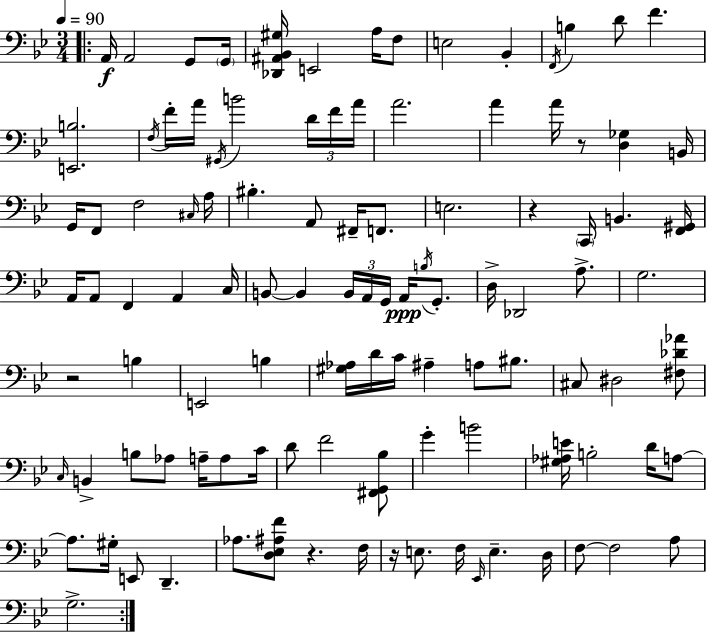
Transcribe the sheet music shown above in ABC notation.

X:1
T:
M:3/4
L:1/8
Q:1/4=90
K:Bb clef=bass
|: !f!A,,/2 A,,4 G,, G,,/2 | [_D,,^A,,B,,^G,]/2 =E,,4 =A,/2 F, | =E,4 .B,,2 | {/F,,/2} =B,2 D F3 |
[=E,,=B,]6 | {/F,/2} .F/2 A/2 {/^G,,/2} =B4 (3D/2 F/2 A/2 | A6 | A2 A/2 z [D,_G,]2 =B,,/2 |
G,,/2 F,, F,4 {^C,/2} A,/2 | .^B,3 A,, !tenuto!^F,,/2 =F,,3/2 | =E,6 | z2 C,,/2 =B,,3 [F,,^G,,]/2 |
A,,/2 A,, F,,2 A,,2 C,/2 | =B,,- =B,,2 (3=B,,/2 A,,/2 G,,/2 !ppp!A,,/2 {/=B,/2} .G,,3/2 | !accent!D,/2 _D,,4 !accent!A,3/2 | G,6 |
z4 =B,2 | =E,,4 =B,2 | [^G,_A,]/2 D/2 C/2 !tenuto!^A,2 =A, ^B,3/2 | ^C, ^D,4 [^F,_D_A] |
{C,/2} !accent!=B,,2 =B, _A, !tenuto!=A,/2 =A, C/2 | D F4 [^F,,G,,B,] | .G2 =B4 | [^G,_A,=E]/2 .=B,4 D/2 =A,- |
A,3/2 .^G,/2 =E,, !tenuto!D,,3 | _A,3/2 [D,E,^A,F] z3 F,/2 | z/2 =E,3/2 F,/2 {_E,,/2} !tenuto!=E,3 D,/2 | F,- F,4 A, |
!accent!G,6 :|